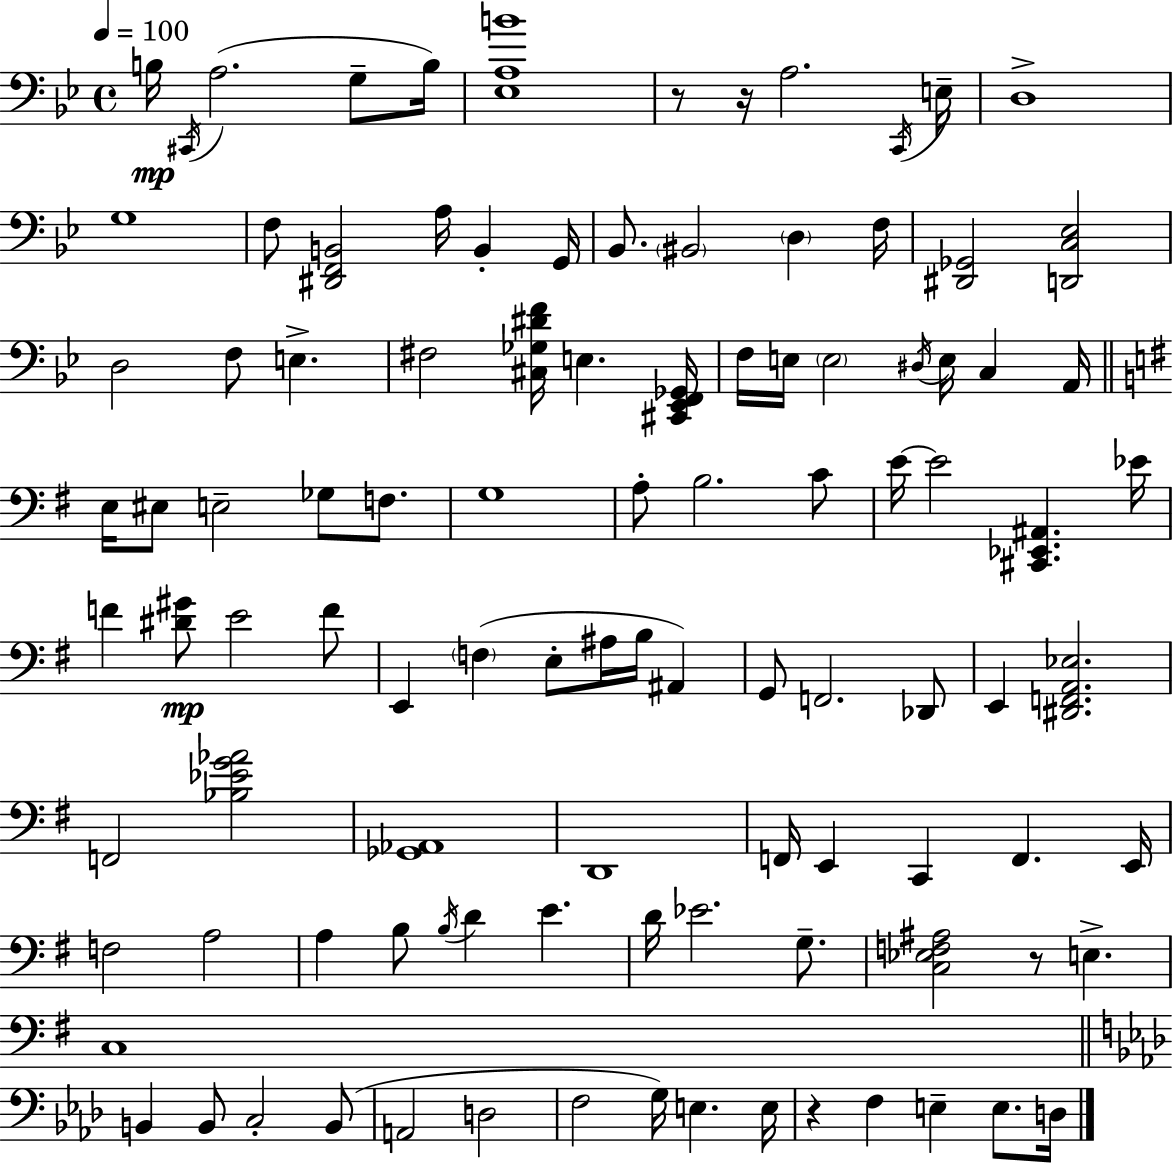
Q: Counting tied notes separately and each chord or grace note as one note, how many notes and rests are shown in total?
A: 104